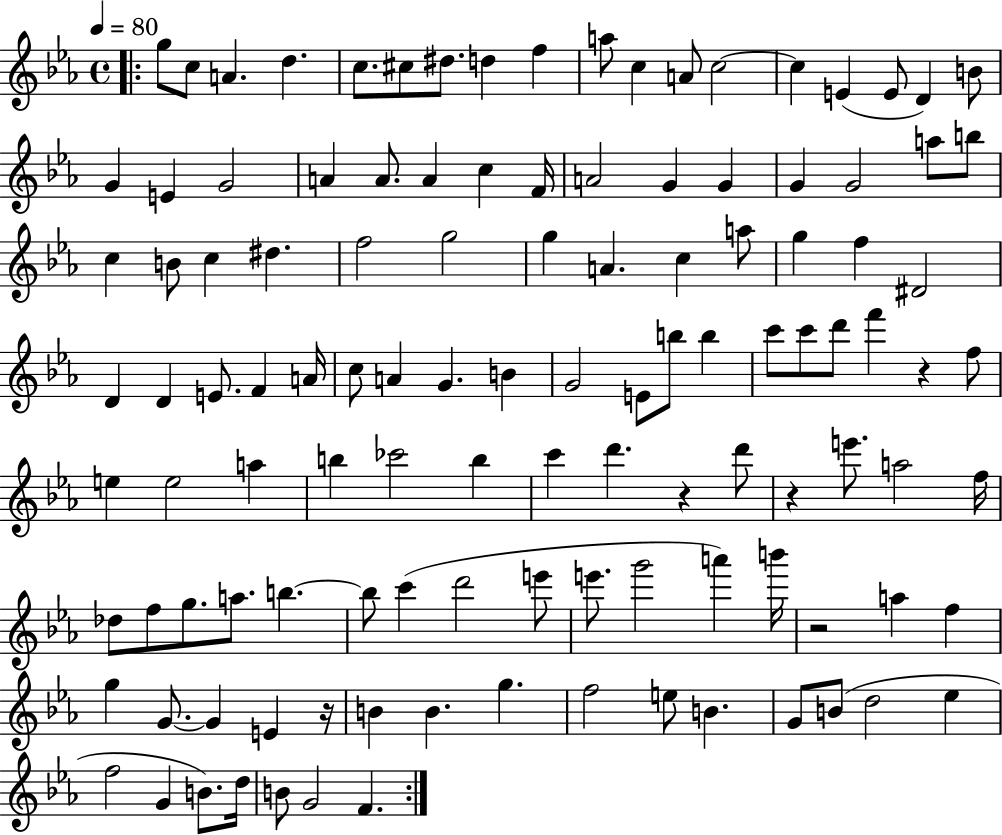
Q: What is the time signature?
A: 4/4